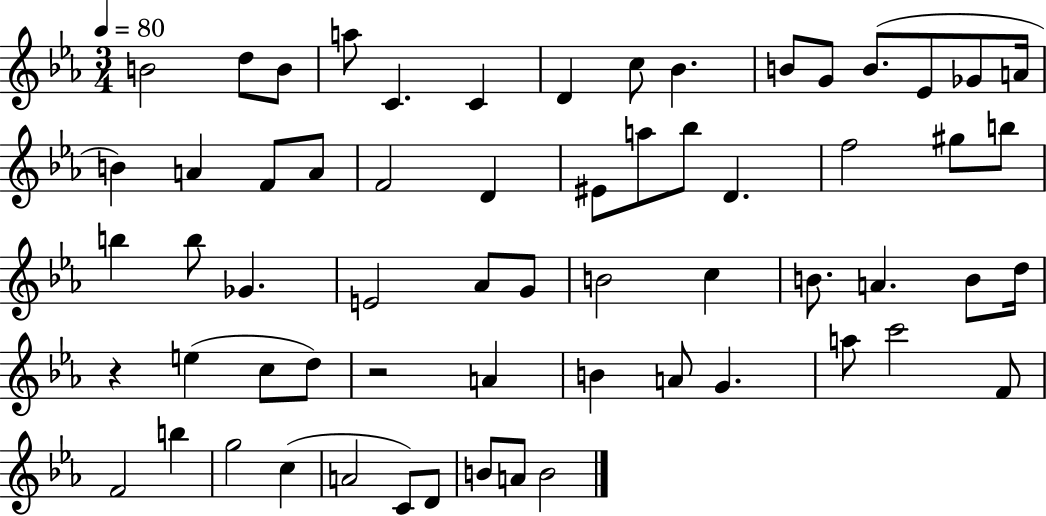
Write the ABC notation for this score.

X:1
T:
M:3/4
L:1/8
Q:1/4=80
K:Eb
=B4 d =B | =a C3 C2 | D2 c B3 | =B G (=B3/2 E _G =A/2 |
=B2) =A2 F =A | F4 D2 | ^E =a b D3 | f4 ^g =b |
=b2 =b _G3 | =E4 A G | =B4 c2 | =B3/2 =A3 =B d/2 |
z2 (=e2 c d) | z4 =A2 | =B2 =A G3 | =a c'4 F |
F4 =b2 | g4 (c2 | =A4 C) D | =B =A =B4 |]